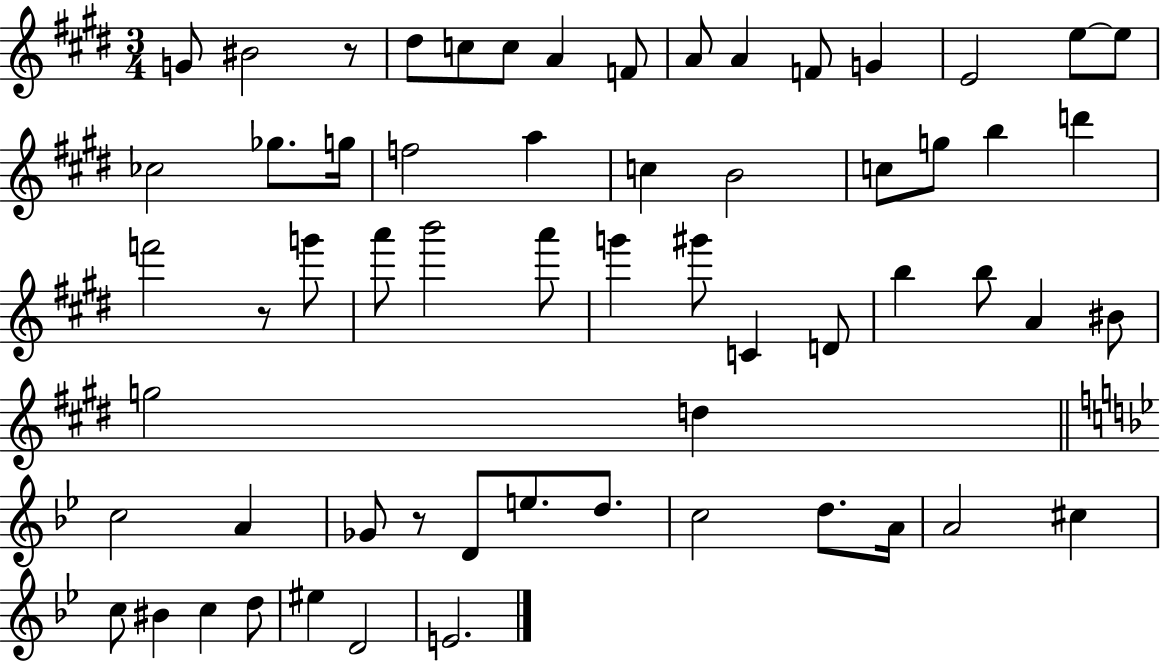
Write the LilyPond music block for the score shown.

{
  \clef treble
  \numericTimeSignature
  \time 3/4
  \key e \major
  g'8 bis'2 r8 | dis''8 c''8 c''8 a'4 f'8 | a'8 a'4 f'8 g'4 | e'2 e''8~ e''8 | \break ces''2 ges''8. g''16 | f''2 a''4 | c''4 b'2 | c''8 g''8 b''4 d'''4 | \break f'''2 r8 g'''8 | a'''8 b'''2 a'''8 | g'''4 gis'''8 c'4 d'8 | b''4 b''8 a'4 bis'8 | \break g''2 d''4 | \bar "||" \break \key bes \major c''2 a'4 | ges'8 r8 d'8 e''8. d''8. | c''2 d''8. a'16 | a'2 cis''4 | \break c''8 bis'4 c''4 d''8 | eis''4 d'2 | e'2. | \bar "|."
}